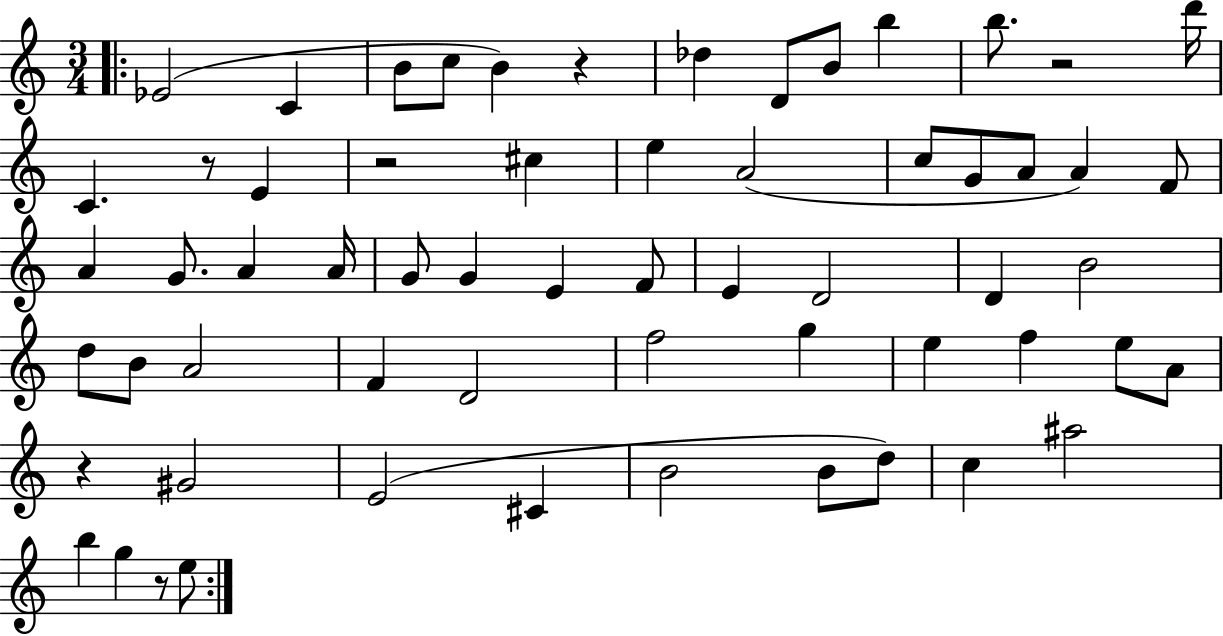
{
  \clef treble
  \numericTimeSignature
  \time 3/4
  \key c \major
  \repeat volta 2 { \bar ".|:" ees'2( c'4 | b'8 c''8 b'4) r4 | des''4 d'8 b'8 b''4 | b''8. r2 d'''16 | \break c'4. r8 e'4 | r2 cis''4 | e''4 a'2( | c''8 g'8 a'8 a'4) f'8 | \break a'4 g'8. a'4 a'16 | g'8 g'4 e'4 f'8 | e'4 d'2 | d'4 b'2 | \break d''8 b'8 a'2 | f'4 d'2 | f''2 g''4 | e''4 f''4 e''8 a'8 | \break r4 gis'2 | e'2( cis'4 | b'2 b'8 d''8) | c''4 ais''2 | \break b''4 g''4 r8 e''8 | }
}